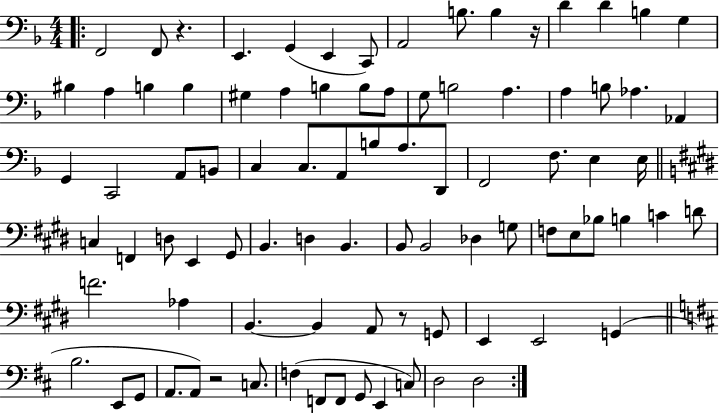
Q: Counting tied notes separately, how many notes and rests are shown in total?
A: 88